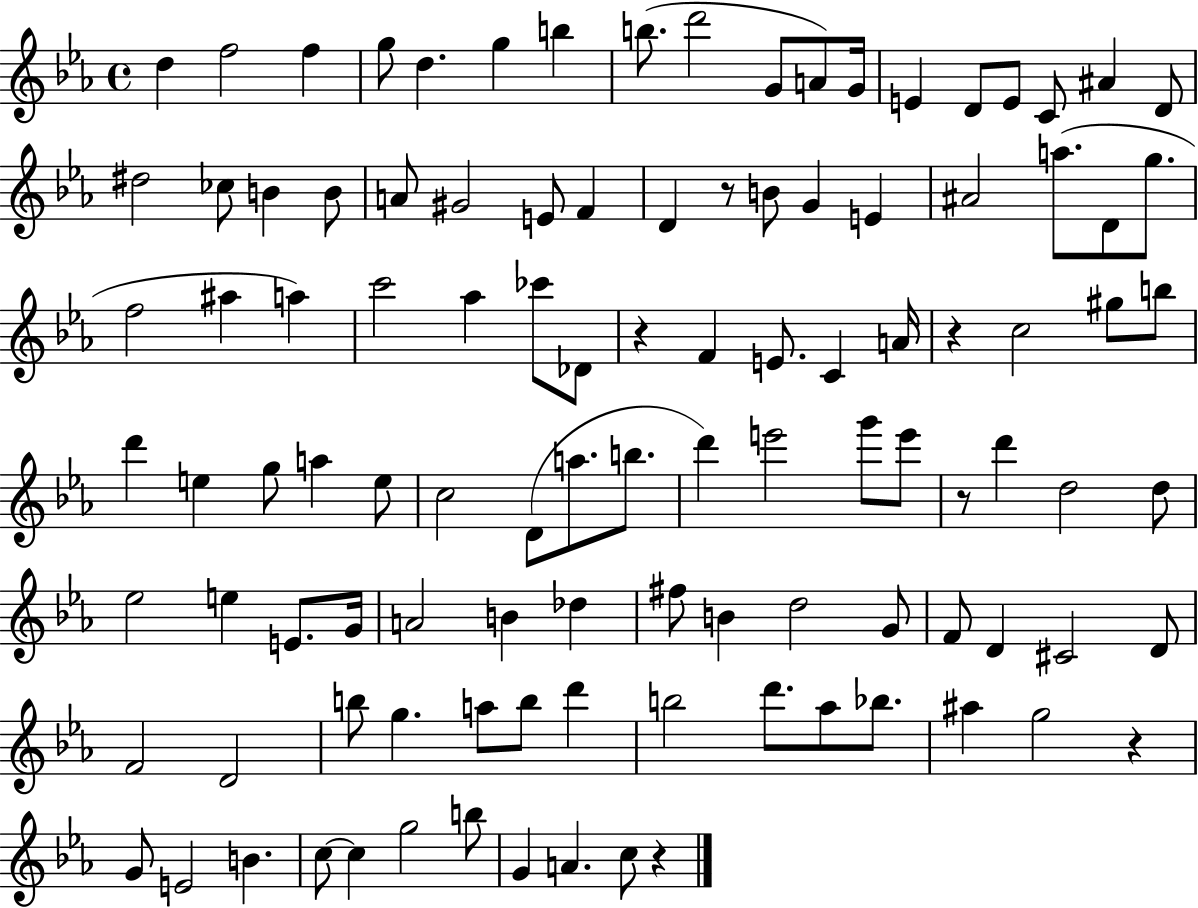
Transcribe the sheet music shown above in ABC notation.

X:1
T:
M:C
L:1/8
K:Eb
d2 f4 f2 | g d3 g2 =b2 | (=b3/2 d'4 G =A) G/2 | =E2 D =E C ^A2 D |
^d4 _c =B2 =B | =A ^G4 =E F2 | D2 z =B G2 =E2 | ^A4 (=a3/2 D g3/2 |
f4 ^a2 =a2) | c'4 a2 _c' _D | z2 F2 =E3/2 C2 =A/2 | z2 c4 ^g =b |
d'2 =e2 g =a2 =e | c4 (D =a3/2 =b3/2 | d'2) =e'4 g' =e' | z d'2 d4 d |
e4 =e2 =E3/2 G/2 | =A4 =B2 _d2 | ^f =B2 d4 G | F D2 ^C4 D |
F4 D4 | =b g3 =a =b d'2 | =b4 d'3/2 a _b3/2 | ^a2 g4 z2 |
G =E4 =B3 | c- c2 g4 =b | G2 =A3 c z2 |]